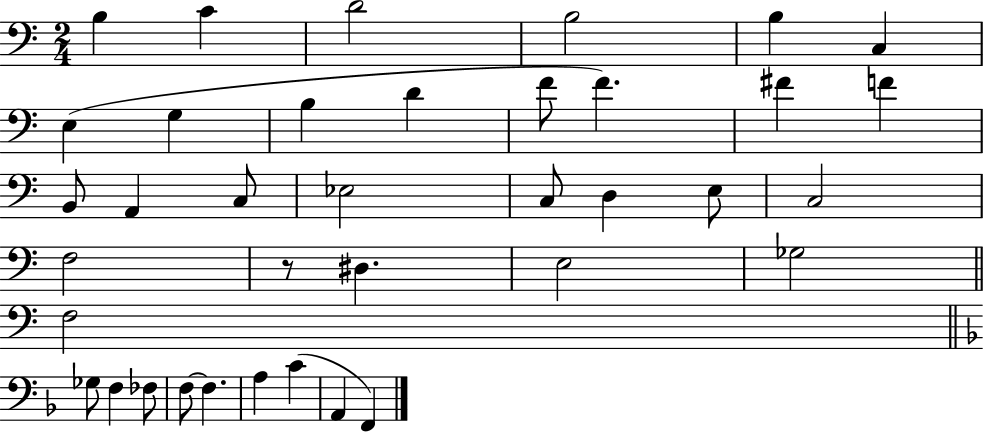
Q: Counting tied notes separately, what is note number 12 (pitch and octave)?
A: F4